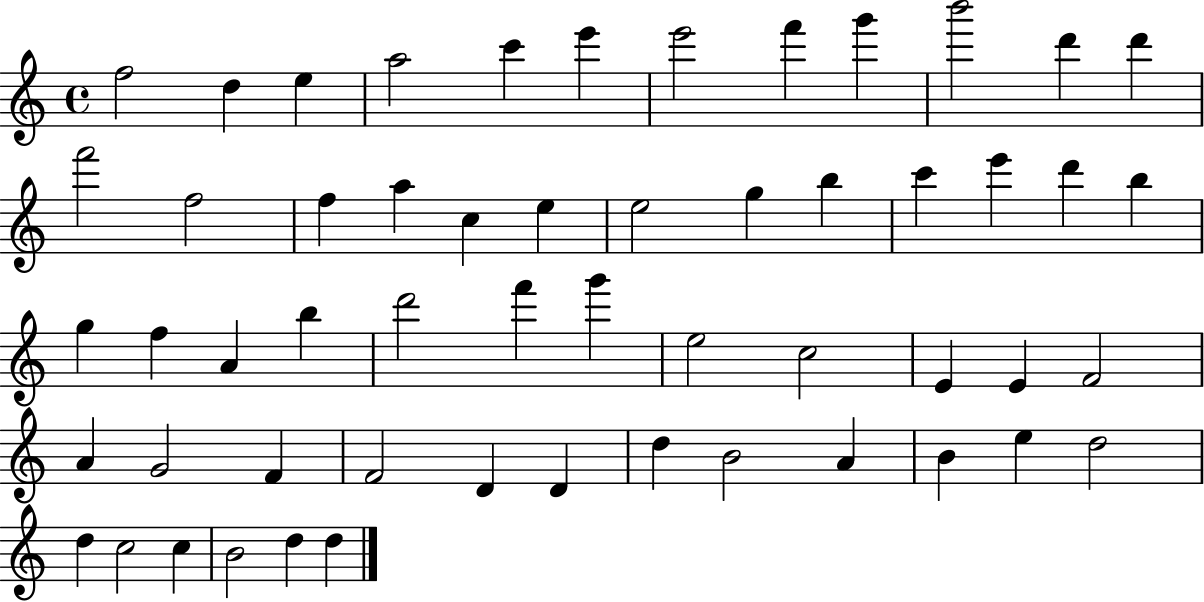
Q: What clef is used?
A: treble